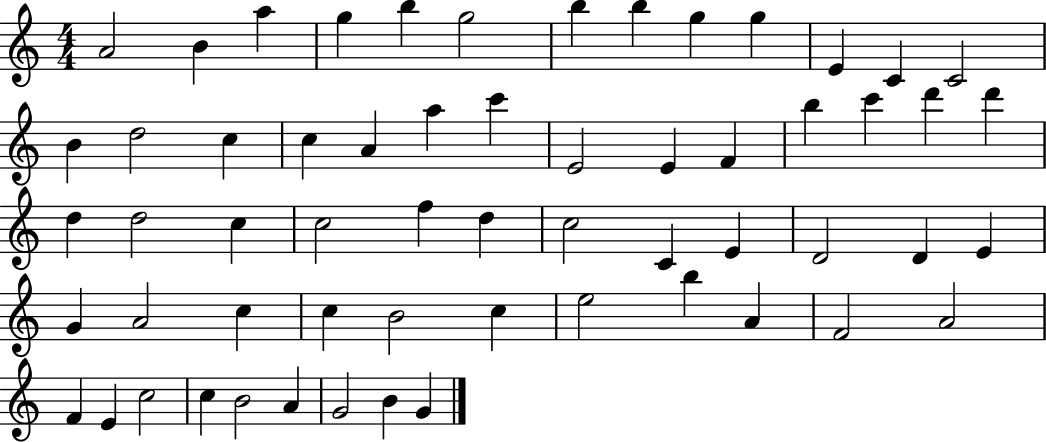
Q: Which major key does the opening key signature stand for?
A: C major